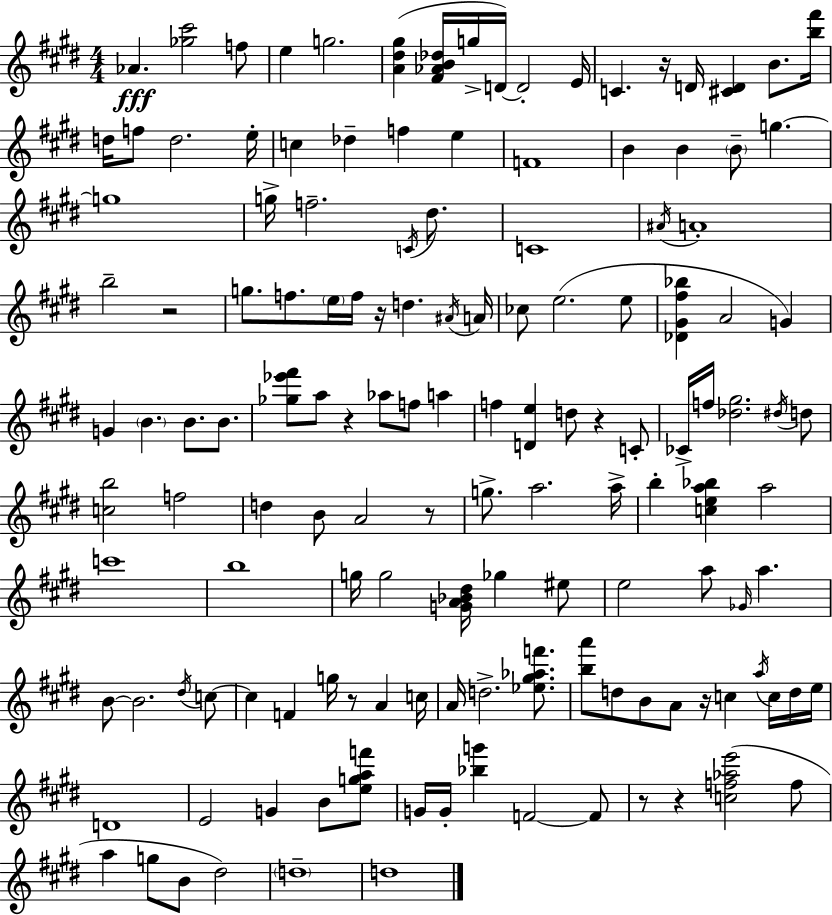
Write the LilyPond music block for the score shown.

{
  \clef treble
  \numericTimeSignature
  \time 4/4
  \key e \major
  aes'4.\fff <ges'' cis'''>2 f''8 | e''4 g''2. | <a' dis'' gis''>4( <fis' aes' b' des''>16 g''16-> d'16~) d'2-. e'16 | c'4. r16 d'16 <cis' d'>4 b'8. <b'' fis'''>16 | \break d''16 f''8 d''2. e''16-. | c''4 des''4-- f''4 e''4 | f'1 | b'4 b'4 \parenthesize b'8-- g''4.~ | \break g''1 | g''16-> f''2.-- \acciaccatura { c'16 } dis''8. | c'1 | \acciaccatura { ais'16 } a'1-. | \break b''2-- r2 | g''8. f''8. \parenthesize e''16 f''16 r16 d''4. \acciaccatura { ais'16 } a'16 | ces''8 e''2.( e''8 | <des' gis' fis'' bes''>4 a'2 g'4) | \break g'4 \parenthesize b'4. b'8. b'8. | <ges'' ees''' fis'''>8 a''8 r4 aes''8 f''8 a''4 | f''4 <d' e''>4 d''8 r4 c'8-. | ces'16-> f''16 <des'' gis''>2. \acciaccatura { dis''16 } d''8 | \break <c'' b''>2 f''2 | d''4 b'8 a'2 r8 | g''8.-> a''2. a''16-> | b''4-. <c'' e'' a'' bes''>4 a''2 | \break c'''1 | b''1 | g''16 g''2 <g' a' bes' dis''>16 ges''4 eis''8 | e''2 a''8 \grace { ges'16 } a''4. | \break b'8~ b'2. \acciaccatura { dis''16 } c''8~ | c''4 f'4 g''16 r8 a'4 c''16 | a'16 d''2.-> <ees'' gis'' aes'' f'''>8. | <b'' a'''>8 d''8 b'8 a'8 r16 c''4 \acciaccatura { a''16 } c''16 d''16 e''16 | \break d'1 | e'2 g'4 b'8 <e'' g'' a'' f'''>8 | g'16 g'16-. <bes'' g'''>4 f'2~ f'8 | r8 r4 <c'' f'' aes'' e'''>2( f''8 | \break a''4 g''8 b'8 dis''2) | \parenthesize d''1-- | d''1 | \bar "|."
}